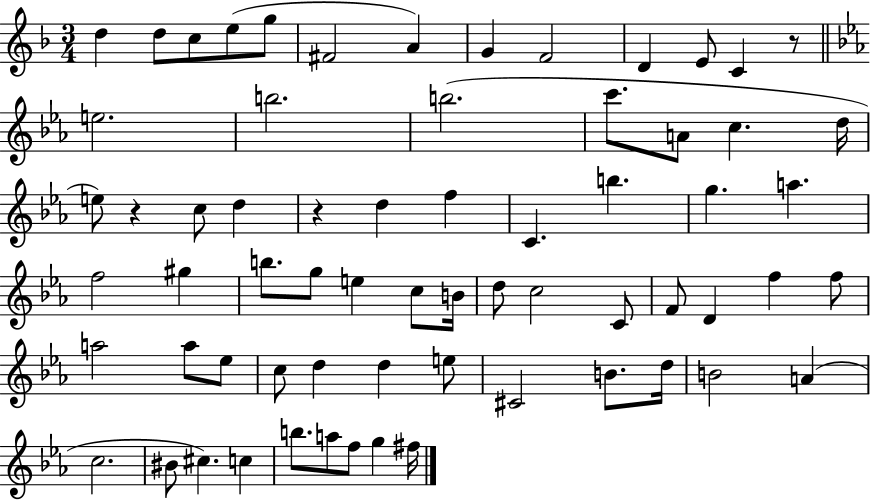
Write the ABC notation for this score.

X:1
T:
M:3/4
L:1/8
K:F
d2 d c (e g | ^F4 A2) | G2 F4 | D2 E C2 z ||
K:Eb
=e6 | =b6 | (=b6 | c'3/2 =A c3 d/2 |
=e) z2 c d2 | z2 d2 f2 | C3 =b3 | g3 =a3 |
f4 ^g2 | =b3/2 g =e2 c =B/2 | d c4 C | F D2 f2 f |
=a4 =a e | c d2 d2 =e | ^C4 =B3/2 d/2 | =B4 (=A2 |
c6 | ^B ^c3) =c2 | =b3/2 =a f g2 ^f/2 |]